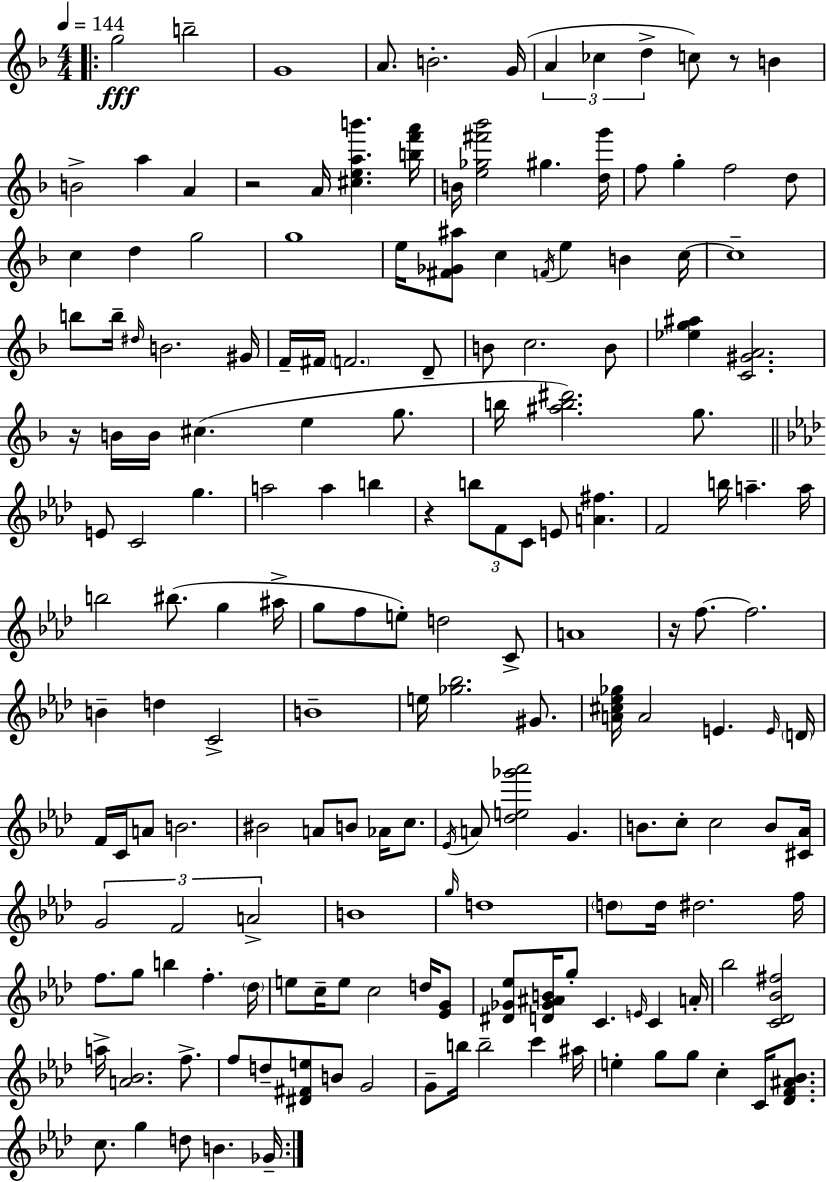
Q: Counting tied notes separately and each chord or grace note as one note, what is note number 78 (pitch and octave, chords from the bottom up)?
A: A#5